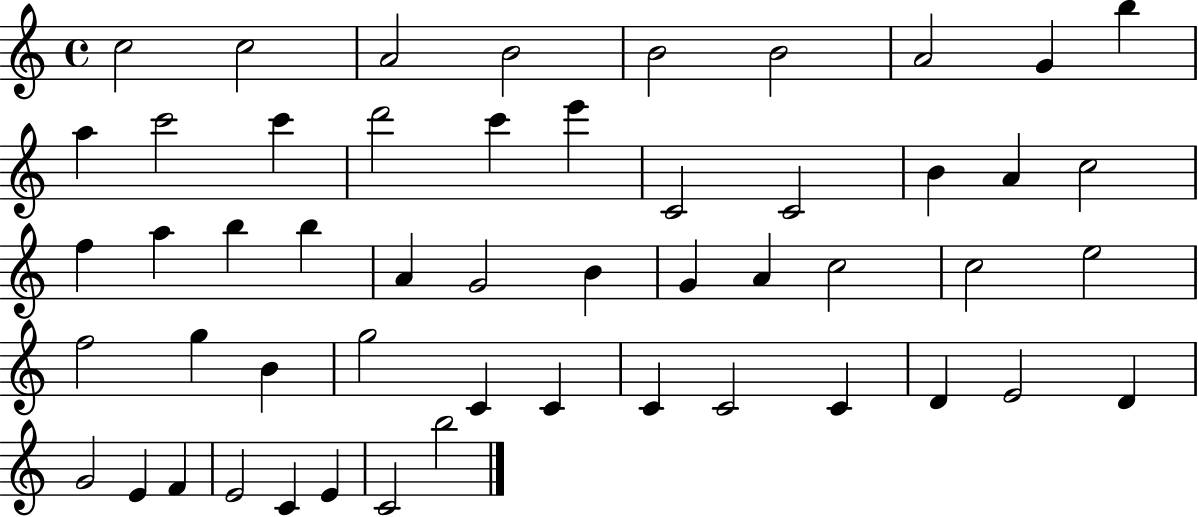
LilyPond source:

{
  \clef treble
  \time 4/4
  \defaultTimeSignature
  \key c \major
  c''2 c''2 | a'2 b'2 | b'2 b'2 | a'2 g'4 b''4 | \break a''4 c'''2 c'''4 | d'''2 c'''4 e'''4 | c'2 c'2 | b'4 a'4 c''2 | \break f''4 a''4 b''4 b''4 | a'4 g'2 b'4 | g'4 a'4 c''2 | c''2 e''2 | \break f''2 g''4 b'4 | g''2 c'4 c'4 | c'4 c'2 c'4 | d'4 e'2 d'4 | \break g'2 e'4 f'4 | e'2 c'4 e'4 | c'2 b''2 | \bar "|."
}